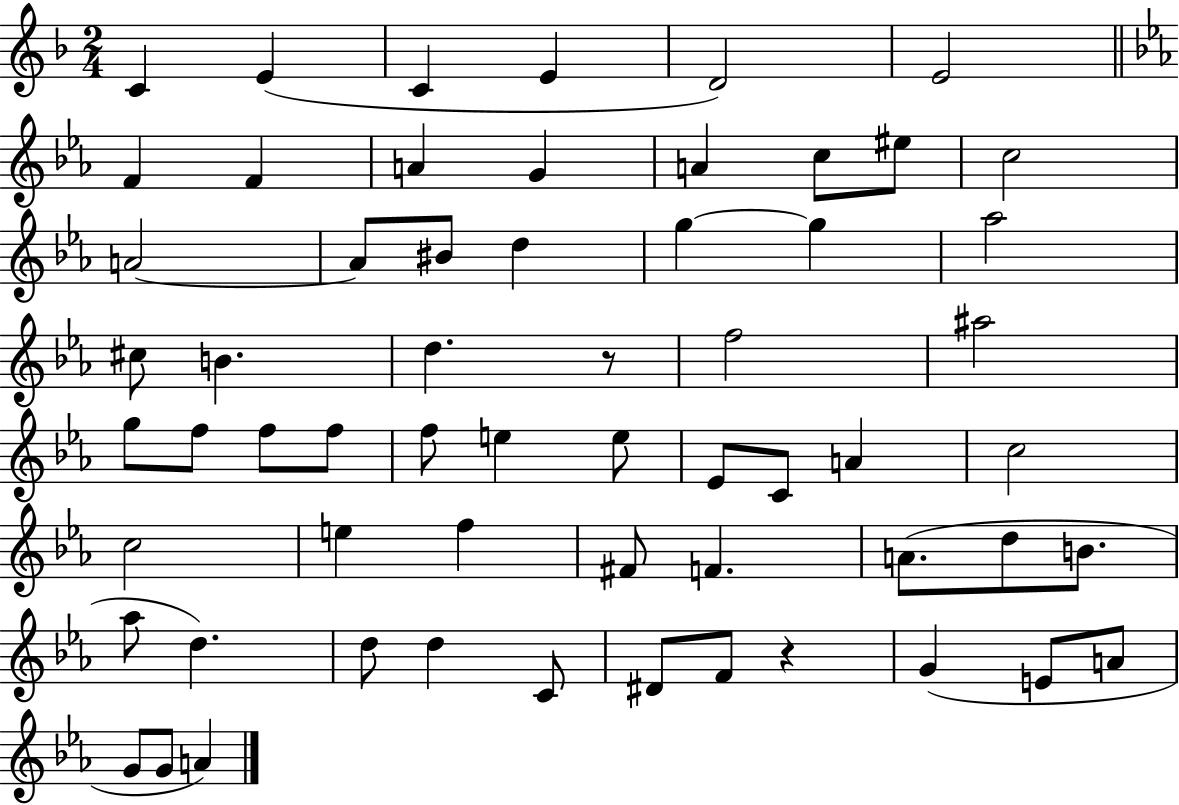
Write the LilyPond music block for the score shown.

{
  \clef treble
  \numericTimeSignature
  \time 2/4
  \key f \major
  c'4 e'4( | c'4 e'4 | d'2) | e'2 | \break \bar "||" \break \key ees \major f'4 f'4 | a'4 g'4 | a'4 c''8 eis''8 | c''2 | \break a'2~ | a'8 bis'8 d''4 | g''4~ g''4 | aes''2 | \break cis''8 b'4. | d''4. r8 | f''2 | ais''2 | \break g''8 f''8 f''8 f''8 | f''8 e''4 e''8 | ees'8 c'8 a'4 | c''2 | \break c''2 | e''4 f''4 | fis'8 f'4. | a'8.( d''8 b'8. | \break aes''8 d''4.) | d''8 d''4 c'8 | dis'8 f'8 r4 | g'4( e'8 a'8 | \break g'8 g'8 a'4) | \bar "|."
}